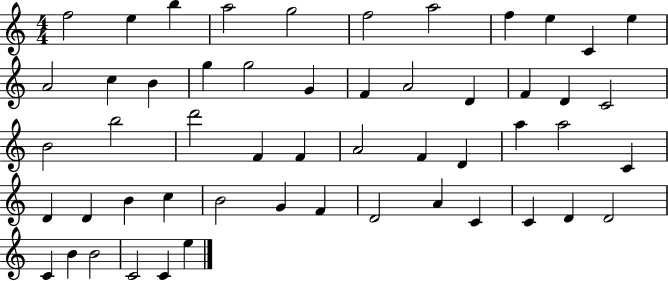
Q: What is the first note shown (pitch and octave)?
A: F5